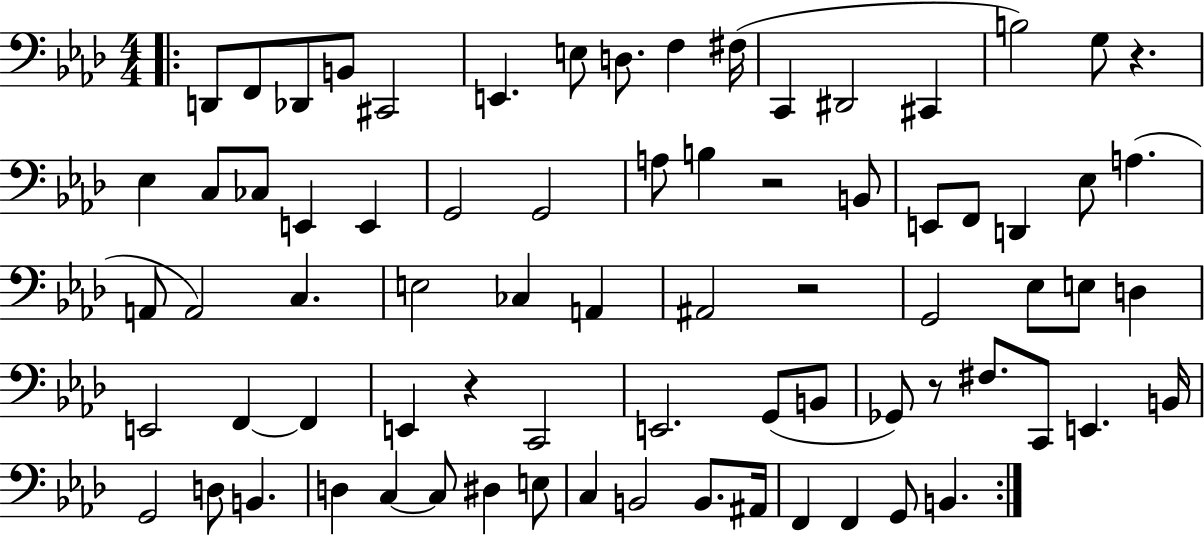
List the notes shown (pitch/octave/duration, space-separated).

D2/e F2/e Db2/e B2/e C#2/h E2/q. E3/e D3/e. F3/q F#3/s C2/q D#2/h C#2/q B3/h G3/e R/q. Eb3/q C3/e Cb3/e E2/q E2/q G2/h G2/h A3/e B3/q R/h B2/e E2/e F2/e D2/q Eb3/e A3/q. A2/e A2/h C3/q. E3/h Cb3/q A2/q A#2/h R/h G2/h Eb3/e E3/e D3/q E2/h F2/q F2/q E2/q R/q C2/h E2/h. G2/e B2/e Gb2/e R/e F#3/e. C2/e E2/q. B2/s G2/h D3/e B2/q. D3/q C3/q C3/e D#3/q E3/e C3/q B2/h B2/e. A#2/s F2/q F2/q G2/e B2/q.